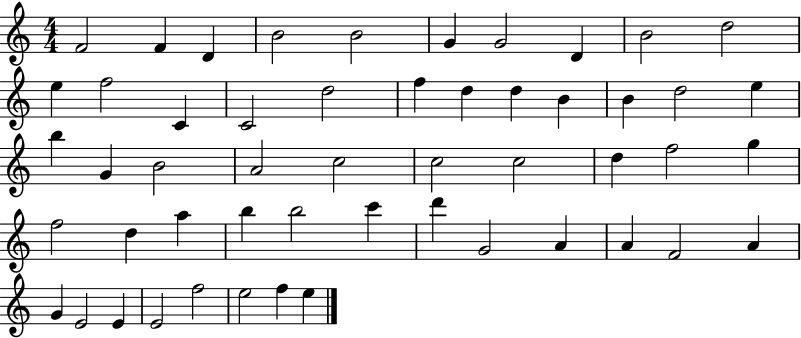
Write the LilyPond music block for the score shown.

{
  \clef treble
  \numericTimeSignature
  \time 4/4
  \key c \major
  f'2 f'4 d'4 | b'2 b'2 | g'4 g'2 d'4 | b'2 d''2 | \break e''4 f''2 c'4 | c'2 d''2 | f''4 d''4 d''4 b'4 | b'4 d''2 e''4 | \break b''4 g'4 b'2 | a'2 c''2 | c''2 c''2 | d''4 f''2 g''4 | \break f''2 d''4 a''4 | b''4 b''2 c'''4 | d'''4 g'2 a'4 | a'4 f'2 a'4 | \break g'4 e'2 e'4 | e'2 f''2 | e''2 f''4 e''4 | \bar "|."
}